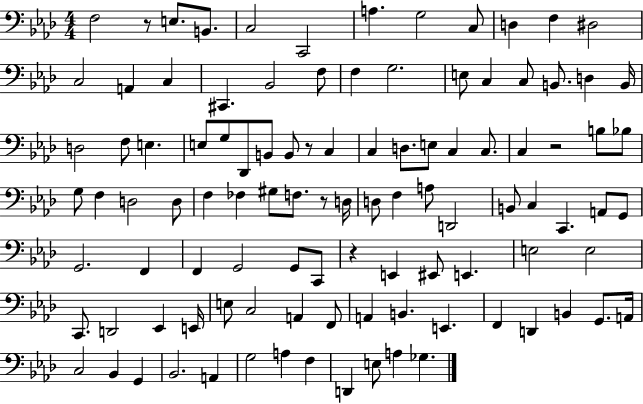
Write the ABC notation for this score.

X:1
T:
M:4/4
L:1/8
K:Ab clef=bass
F,4 z =E,3/2 =B,,3/2 | C,4 C,,4 | =A,3 G,4 C, | =D,2 F,2 ^D,4 |
C,4 =A,,2 C,2 | ^C,,3 B,,4 F, | F,2 G,6 | =E, C,2 C, =B,,3/2 =D,2 =B,,/2 |
=D,4 F, =E,3 | =E, G, D,, =B,, =B,, z C,2 | C,2 =D,3/2 =E, C,2 C,3/2 | C,2 z4 =B, _B, |
G, F,2 =D,4 =D, | F,2 _F,2 ^G, =F,3/2 z =D,/2 | =D, F,2 =A, =D,,4 | =B,, C,2 C,,3 =A,, G,, |
G,,6 F,,2 | F,,2 G,,4 G,, C,, | z2 =E,,2 ^E,, =E,,3 | =E,4 =E,4 |
C,,3/2 =D,,4 E,,2 =E,,/2 | =E, C,4 =A,,2 F,, | =A,,2 =B,,3 =E,,3 | F,,2 =D,,2 =B,,2 G,,3/2 =A,,/2 |
C,4 B,,2 G,,2 | B,,6 =A,,2 | G,4 =A,2 F,2 | =D,,2 =E, =A,2 _G,3 |]